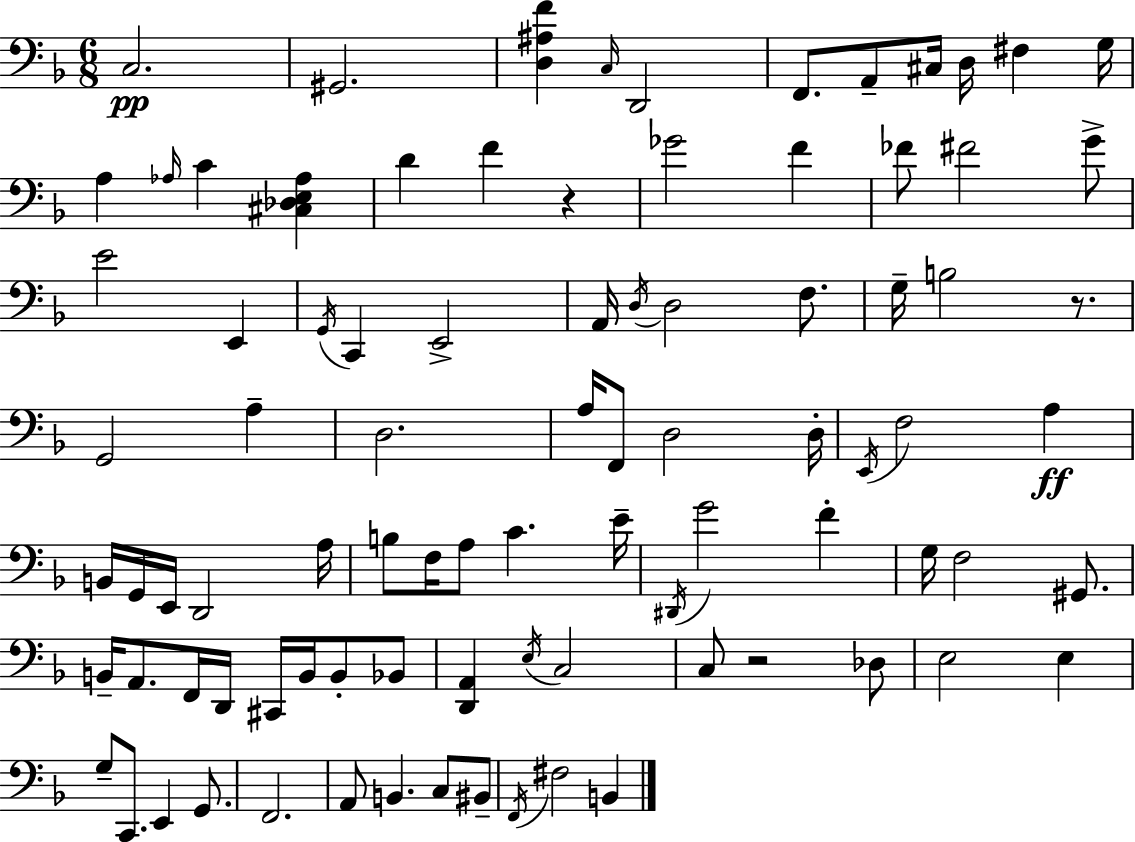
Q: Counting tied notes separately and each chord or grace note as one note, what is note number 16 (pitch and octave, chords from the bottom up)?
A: D4